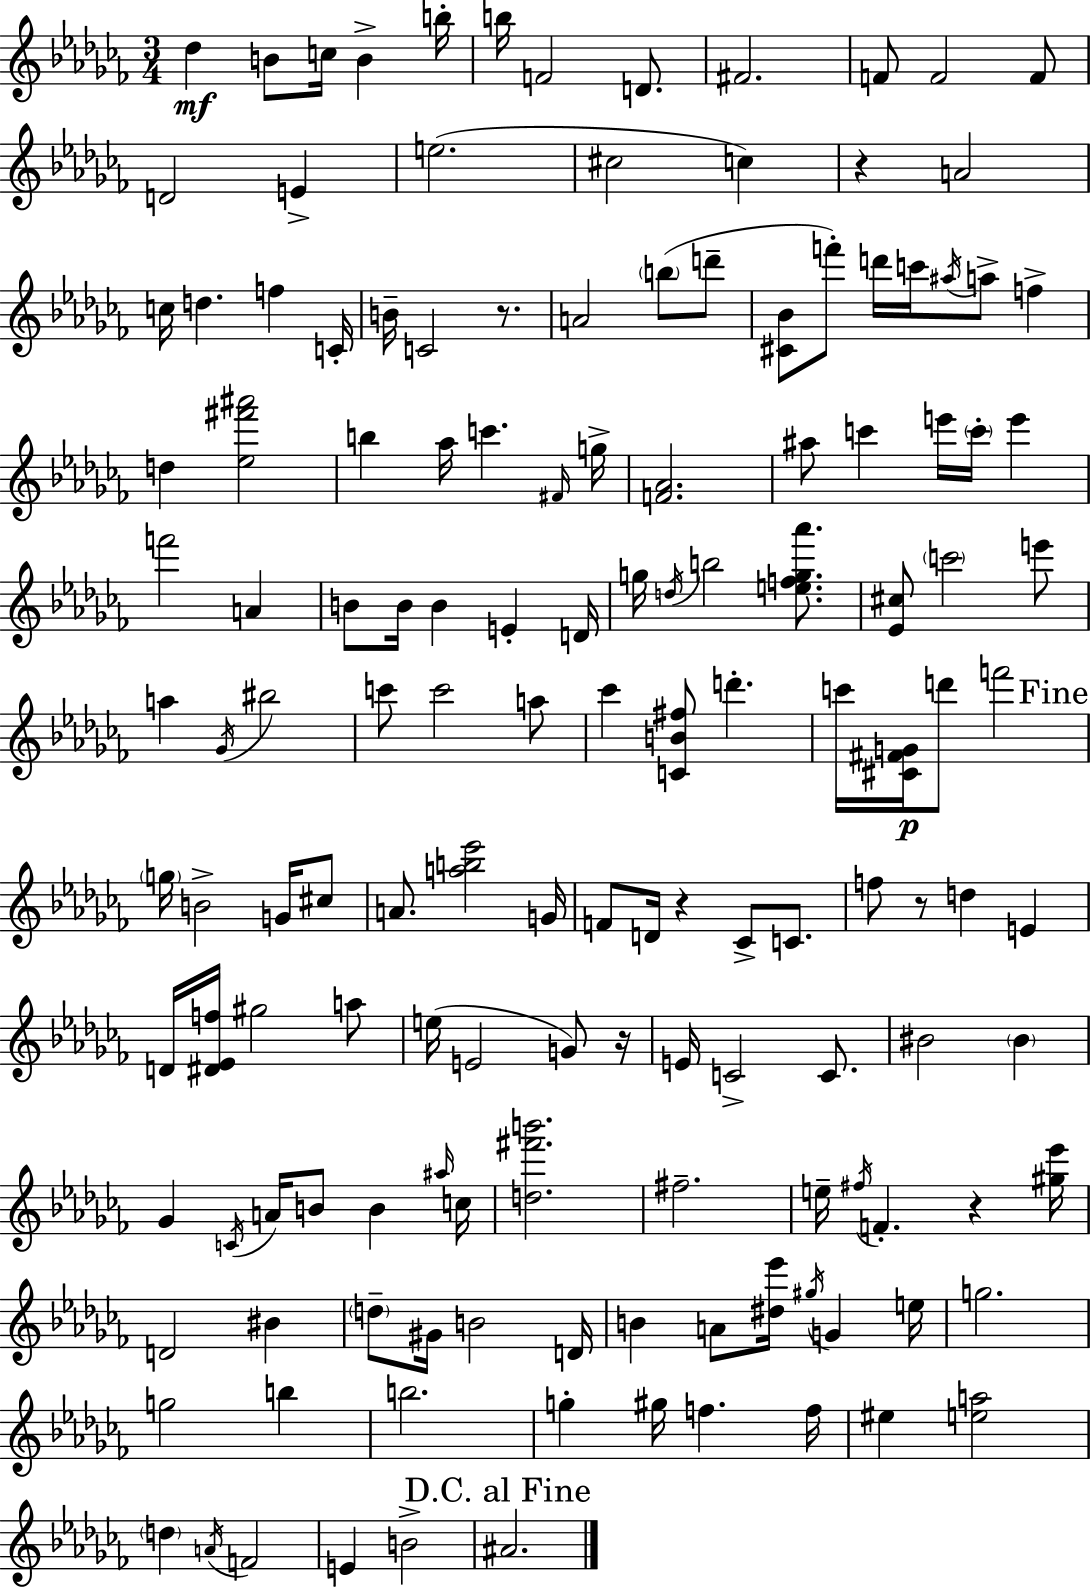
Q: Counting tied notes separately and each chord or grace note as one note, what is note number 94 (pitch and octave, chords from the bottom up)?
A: E4